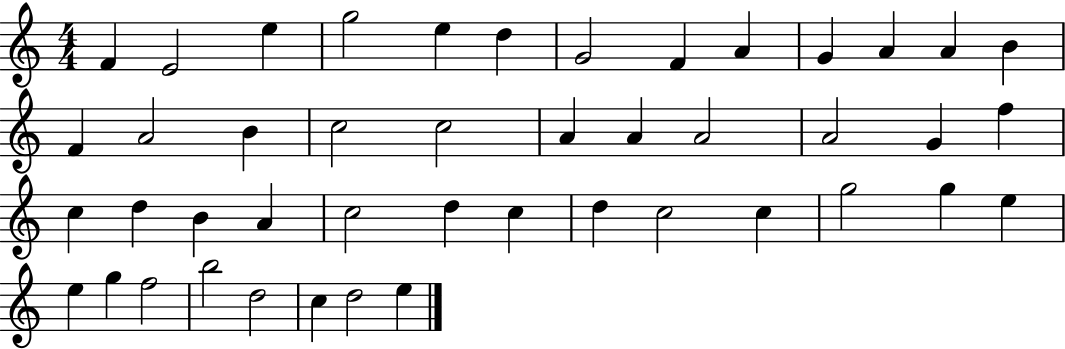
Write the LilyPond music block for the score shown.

{
  \clef treble
  \numericTimeSignature
  \time 4/4
  \key c \major
  f'4 e'2 e''4 | g''2 e''4 d''4 | g'2 f'4 a'4 | g'4 a'4 a'4 b'4 | \break f'4 a'2 b'4 | c''2 c''2 | a'4 a'4 a'2 | a'2 g'4 f''4 | \break c''4 d''4 b'4 a'4 | c''2 d''4 c''4 | d''4 c''2 c''4 | g''2 g''4 e''4 | \break e''4 g''4 f''2 | b''2 d''2 | c''4 d''2 e''4 | \bar "|."
}